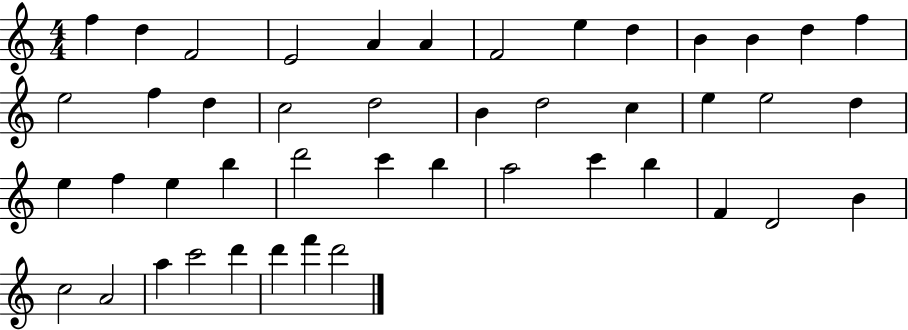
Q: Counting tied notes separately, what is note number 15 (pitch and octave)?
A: F5